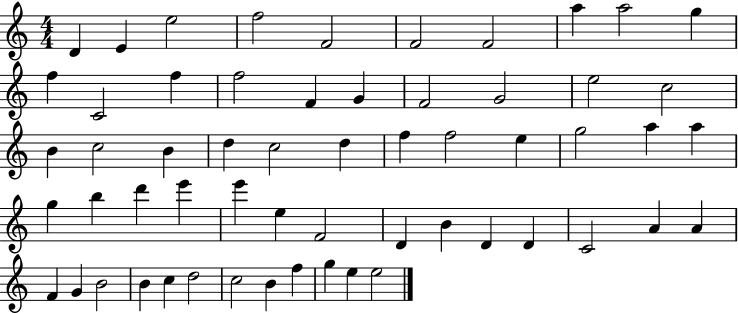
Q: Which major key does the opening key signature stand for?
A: C major